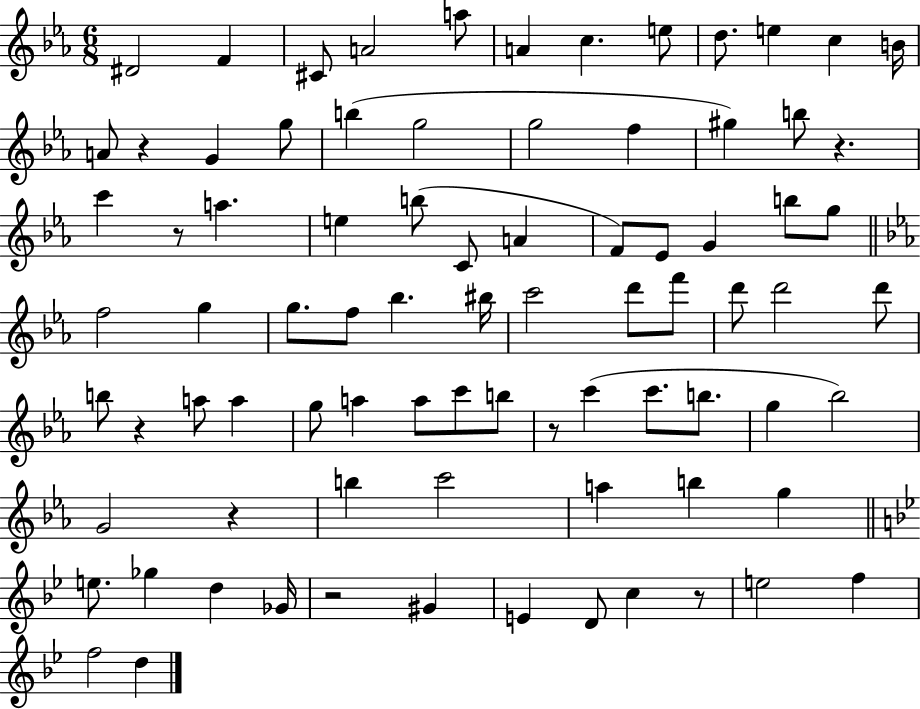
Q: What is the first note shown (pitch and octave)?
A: D#4